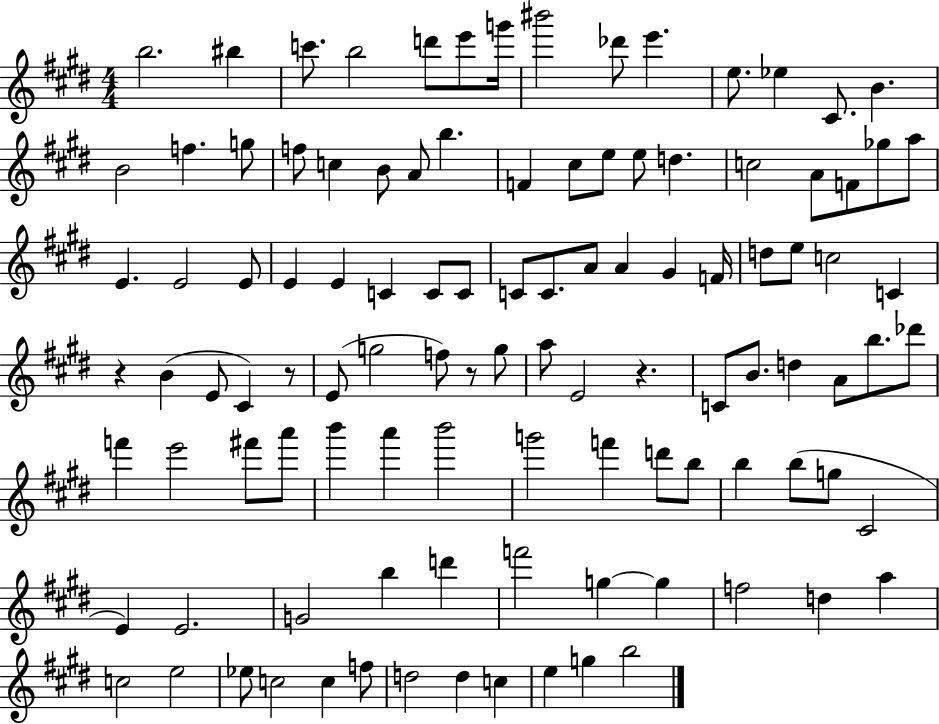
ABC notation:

X:1
T:
M:4/4
L:1/8
K:E
b6 ^b2 | =c'3/2 b4 =d' e' =g'/2 | ^b'4 _d' e'3 | e3/2 _e2 C3/2 B3 |
B4 =f3 =g | =f =c2 B A b3 | =F2 c e e =d3 | =c4 A =F _g a |
E3 E4 E | E2 E2 =C2 =C =C | =C =C3/2 A A2 G2 =F/2 | =d e =c4 =C2 |
z2 (B2 E C2) z | (E =g4 =f) z =g | a E4 z3 | =C B3/2 =d2 A b3/2 _d' |
=f'2 e'4 ^f' a' | b'2 a'2 b'4 | =g'4 =f'2 =d' b | b2 (b =g C4 |
E2) E6 | =G4 b2 =d'2 | =f'4 =g2- =g2 | =f4 =d2 a2 |
=c4 e4 | _e =c4 =c2 =f | =d4 =d2 =c2 | e2 =g2 b4 |]